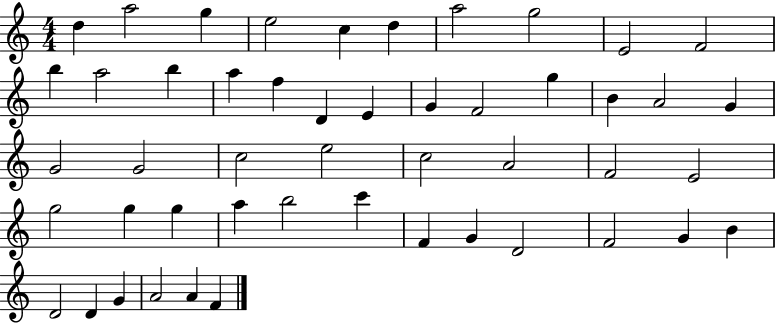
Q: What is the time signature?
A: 4/4